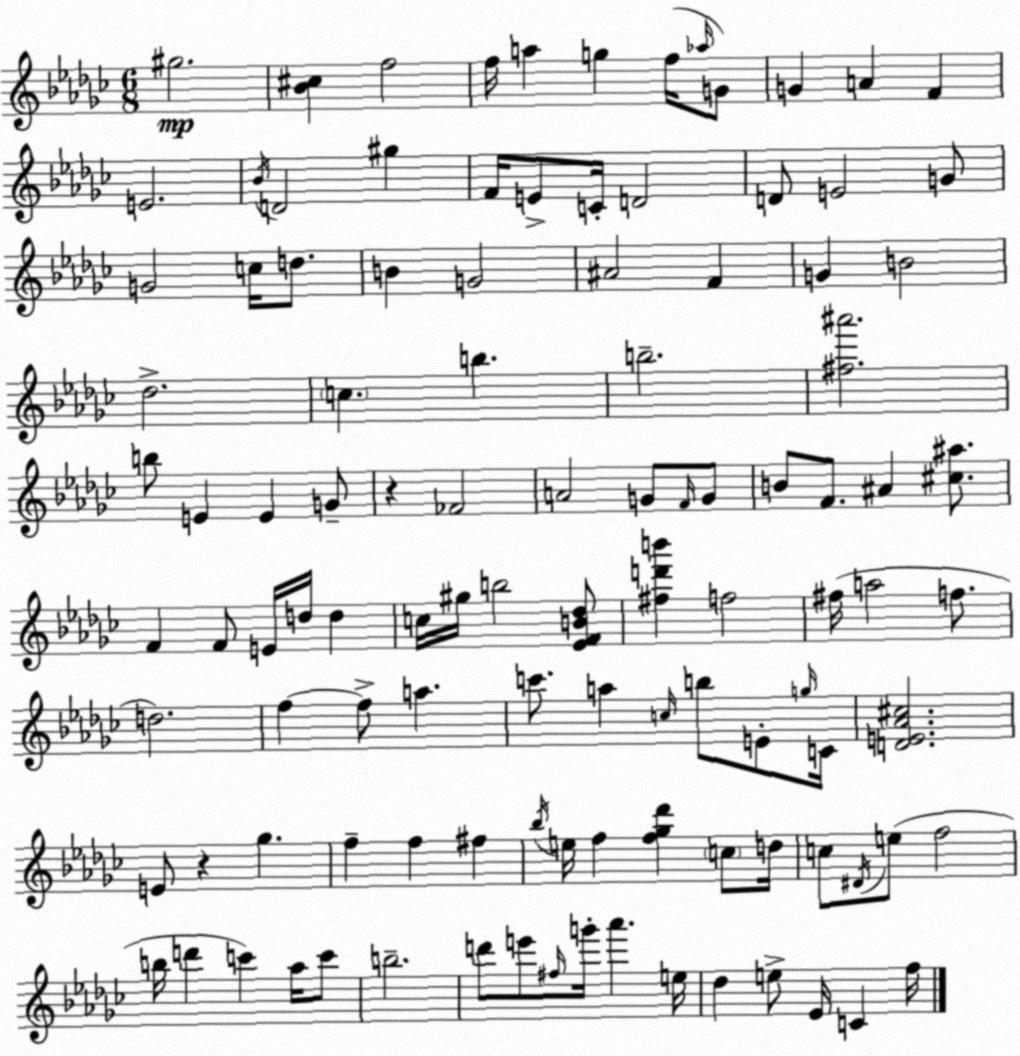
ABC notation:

X:1
T:
M:6/8
L:1/8
K:Ebm
!mp!^g6 | [B^c]2 f4 | f/2 =a2 =g2 (f/2 {_a/2} =G) | =G2 =A2 F2 |
=E6 | {/B/2} =D4 ^g2 | F/2 !accent!=E .=C/2 =D4 | =D =E4 =G |
=G4 =c/2 =d3/2 | =B2 =G4 | ^A4 F2 | =G2 =B4 |
!accent!d6 | =c3 =b3 | !tenuto!=b6 | [^f^a']6 |
=b =E2 =E2 !tenuto!=G | z2 _F4 | =A4 =G {F/2} =G | =B F3/2 ^A2 [^c^a]3/2 |
F2 F =E/2 =d/2 =d2 | =c/2 ^g/2 =b4 [EF=Bd] | [^f=d'=b']2 =f4 | (^f/2 =a4 =f3/2 |
=d6) | f2- !accent!f =a3 | =c'3/2 =a2 {=c/2} =b .=E {=g/2} =C/2 | [=D=EA^c]6 |
=E z2 g3 | !tenuto!f2 f2 ^f2 | {/b/2} =e/2 f2 [fgd']2 =c =d/2 | =c {/^D/2} (=e f4 |
=b/2 =d'2 =c'2) a/2 =c' | !tenuto!=b6 | =d' =e' {^f/2} .=g'/2 a'3 =e/2 | d2 !accent!=e _E/2 =C2 f/2 |]